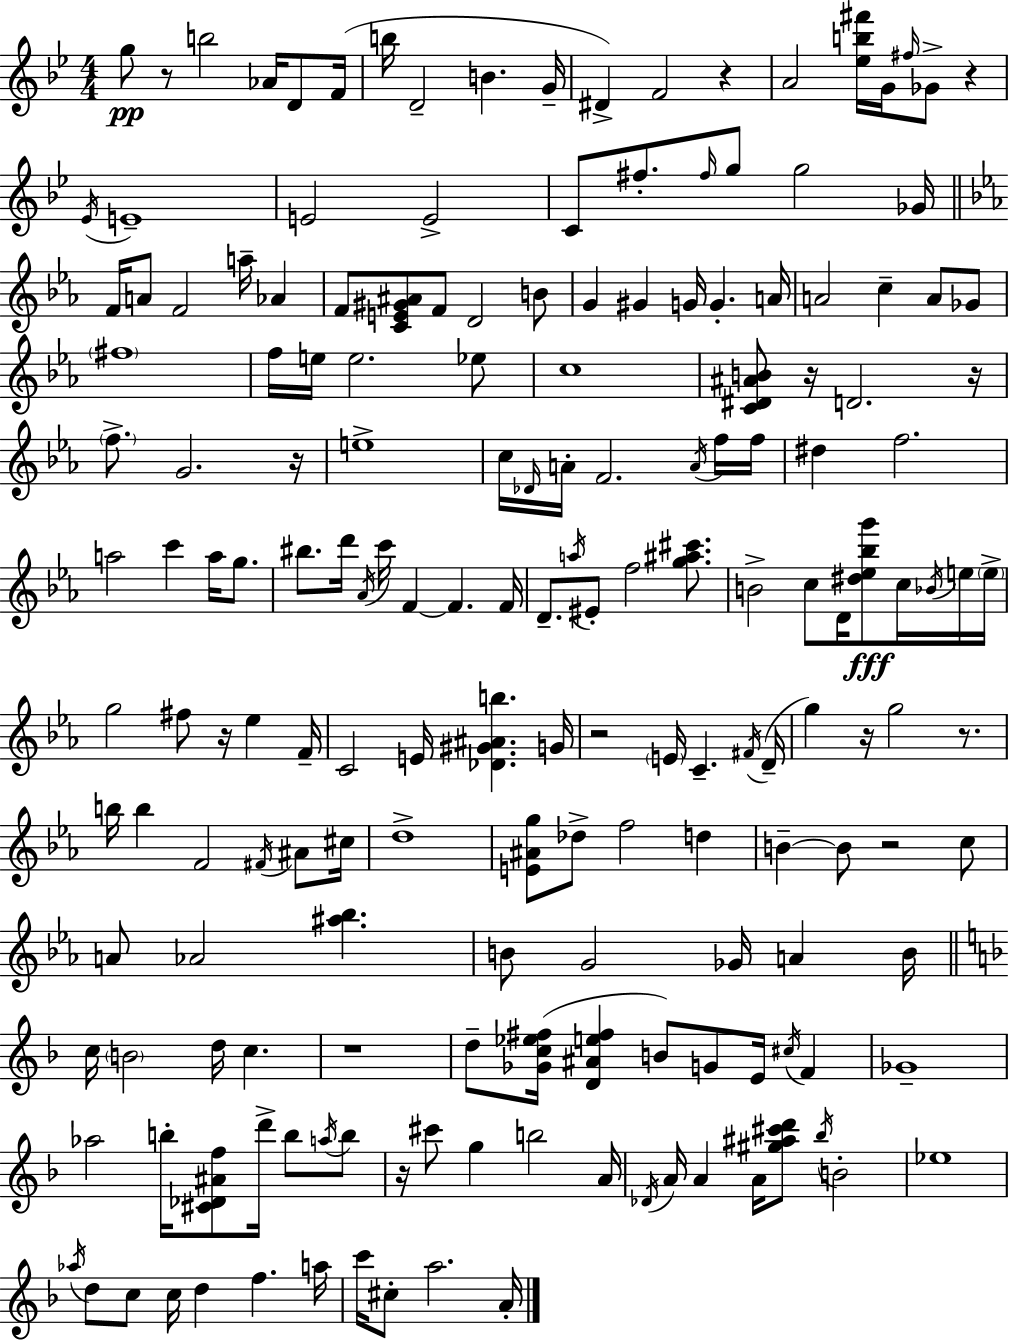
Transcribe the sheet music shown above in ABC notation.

X:1
T:
M:4/4
L:1/8
K:Bb
!pp!g z =b4 _A/2 D (F/2 | =b/2 !tenuto!D4 =B3 !tenuto!G/2 | !accent!^D2) F4 z2 | A4 [e=b^f']/2 G/2 {^f/2} !accent!_G z2 |
{/E/2} !tenuto!=E8 | =E4 !accent!=E4 | C .^f3/2 {^f/2} g g4 _G/2 ||
K:Eb
F/2 =A F4 !tenuto!=a/2 _A2 | F [C=E^G^A] F D4 =B | G2 ^G2 =G/2 .=G3 =A/2 | =A4 !tenuto!c2 =A _G |
^f8 | f/2 =e/2 =e6 _e | c8 | [C^D^A=B] z/2 =D6 z/2 |
!accent!f3/2 G6 z/2 | !accent!=e8 | c/2 {_D/2} .=A/2 F6 {/=A/2} f/2 f/2 | ^d2 f6 |
=a4 c'2 =a/2 g3/2 | ^b3/2 d'/2 {/A/2} c'/2 F2- F3 F/2 | !tenuto!D3/2 {/=a/2} .^E f4 [g^a^c']3/2 | !accent!=B4 c D/2 !fff![^de_bg'] c/2 {/_B/2} =e/2 !accent!=e/2 |
g4 ^f z/2 e2 !tenuto!=F/2 | C4 =E/2 [_D^G^A=b]3 =G/2 | z4 =E/2 !tenuto!C3 {/^F/2} (!tenuto!D/2 | g2) z/2 g4 z3/2 |
=b/2 =b2 F4 {/^F/2} ^A ^c/2 | !accent!d8 | [=E^Ag] !accent!_d f4 =d2 | !tenuto!=B2- =B z4 c |
=A _A4 [^ab]3 | =B G4 _G/2 =A2 =B/2 ||
K:F
c/2 =B4 d/2 c3 | z8 | !tenuto!d ([_Gc_e^f]/2 [D^A=e^f]2 =B) =G =E/2 {/^c/2} =F2 | !tenuto!_G8 |
_a4 .=b/2 [^C_D^Af] !accent!=d'/2 =b {/=a/2} =b | z/2 ^c' g2 =b4 A/2 | {/_D/2} A/2 A2 A/2 [^g^a^c'=d'] {/b/2} .=B4 | _e8 |
{/_a/2} d c c/2 d2 f3 =a/2 | c'/2 .^c a6 .A/2 |]